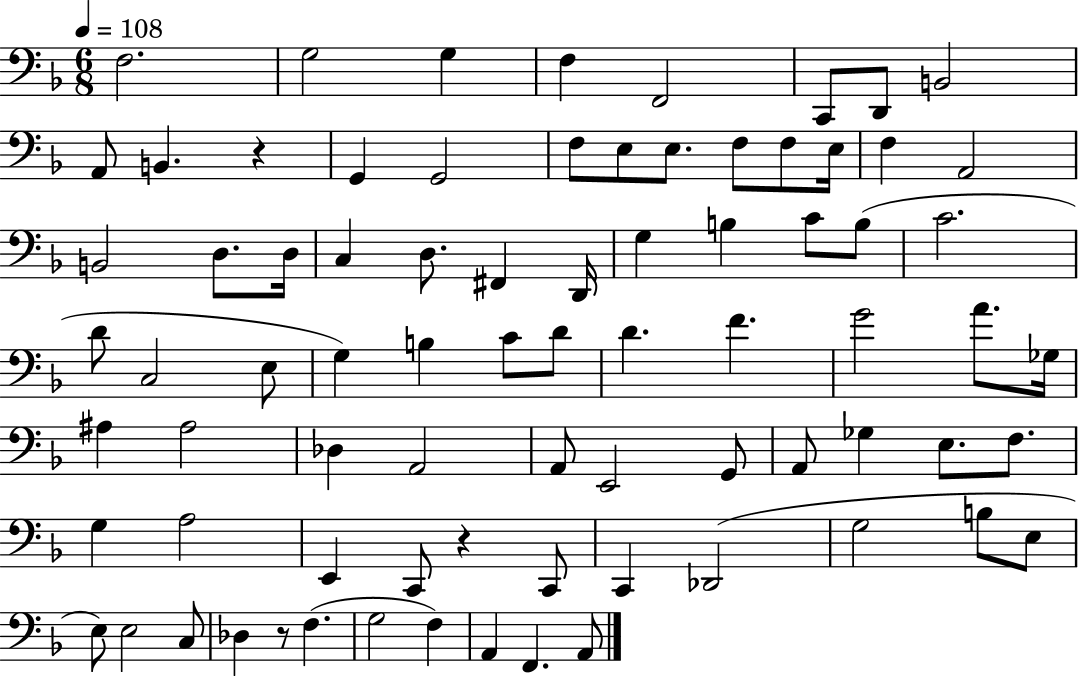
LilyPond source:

{
  \clef bass
  \numericTimeSignature
  \time 6/8
  \key f \major
  \tempo 4 = 108
  f2. | g2 g4 | f4 f,2 | c,8 d,8 b,2 | \break a,8 b,4. r4 | g,4 g,2 | f8 e8 e8. f8 f8 e16 | f4 a,2 | \break b,2 d8. d16 | c4 d8. fis,4 d,16 | g4 b4 c'8 b8( | c'2. | \break d'8 c2 e8 | g4) b4 c'8 d'8 | d'4. f'4. | g'2 a'8. ges16 | \break ais4 ais2 | des4 a,2 | a,8 e,2 g,8 | a,8 ges4 e8. f8. | \break g4 a2 | e,4 c,8 r4 c,8 | c,4 des,2( | g2 b8 e8 | \break e8) e2 c8 | des4 r8 f4.( | g2 f4) | a,4 f,4. a,8 | \break \bar "|."
}